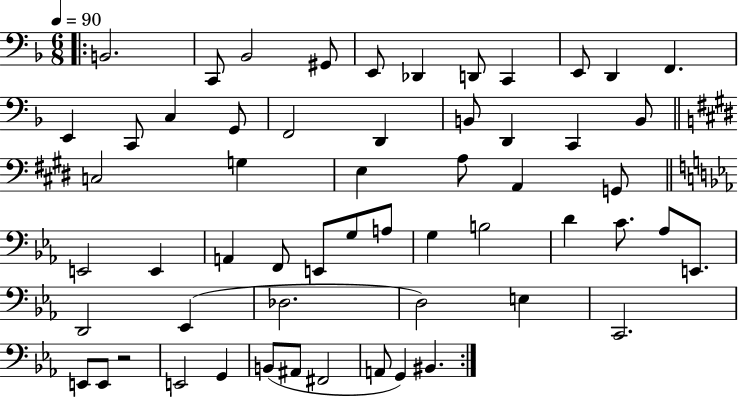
{
  \clef bass
  \numericTimeSignature
  \time 6/8
  \key f \major
  \tempo 4 = 90
  \repeat volta 2 { \bar ".|:" b,2. | c,8 bes,2 gis,8 | e,8 des,4 d,8 c,4 | e,8 d,4 f,4. | \break e,4 c,8 c4 g,8 | f,2 d,4 | b,8 d,4 c,4 b,8 | \bar "||" \break \key e \major c2 g4 | e4 a8 a,4 g,8 | \bar "||" \break \key c \minor e,2 e,4 | a,4 f,8 e,8 g8 a8 | g4 b2 | d'4 c'8. aes8 e,8. | \break d,2 ees,4( | des2. | d2) e4 | c,2. | \break e,8 e,8 r2 | e,2 g,4 | b,8( ais,8 fis,2 | a,8 g,4) bis,4. | \break }
}